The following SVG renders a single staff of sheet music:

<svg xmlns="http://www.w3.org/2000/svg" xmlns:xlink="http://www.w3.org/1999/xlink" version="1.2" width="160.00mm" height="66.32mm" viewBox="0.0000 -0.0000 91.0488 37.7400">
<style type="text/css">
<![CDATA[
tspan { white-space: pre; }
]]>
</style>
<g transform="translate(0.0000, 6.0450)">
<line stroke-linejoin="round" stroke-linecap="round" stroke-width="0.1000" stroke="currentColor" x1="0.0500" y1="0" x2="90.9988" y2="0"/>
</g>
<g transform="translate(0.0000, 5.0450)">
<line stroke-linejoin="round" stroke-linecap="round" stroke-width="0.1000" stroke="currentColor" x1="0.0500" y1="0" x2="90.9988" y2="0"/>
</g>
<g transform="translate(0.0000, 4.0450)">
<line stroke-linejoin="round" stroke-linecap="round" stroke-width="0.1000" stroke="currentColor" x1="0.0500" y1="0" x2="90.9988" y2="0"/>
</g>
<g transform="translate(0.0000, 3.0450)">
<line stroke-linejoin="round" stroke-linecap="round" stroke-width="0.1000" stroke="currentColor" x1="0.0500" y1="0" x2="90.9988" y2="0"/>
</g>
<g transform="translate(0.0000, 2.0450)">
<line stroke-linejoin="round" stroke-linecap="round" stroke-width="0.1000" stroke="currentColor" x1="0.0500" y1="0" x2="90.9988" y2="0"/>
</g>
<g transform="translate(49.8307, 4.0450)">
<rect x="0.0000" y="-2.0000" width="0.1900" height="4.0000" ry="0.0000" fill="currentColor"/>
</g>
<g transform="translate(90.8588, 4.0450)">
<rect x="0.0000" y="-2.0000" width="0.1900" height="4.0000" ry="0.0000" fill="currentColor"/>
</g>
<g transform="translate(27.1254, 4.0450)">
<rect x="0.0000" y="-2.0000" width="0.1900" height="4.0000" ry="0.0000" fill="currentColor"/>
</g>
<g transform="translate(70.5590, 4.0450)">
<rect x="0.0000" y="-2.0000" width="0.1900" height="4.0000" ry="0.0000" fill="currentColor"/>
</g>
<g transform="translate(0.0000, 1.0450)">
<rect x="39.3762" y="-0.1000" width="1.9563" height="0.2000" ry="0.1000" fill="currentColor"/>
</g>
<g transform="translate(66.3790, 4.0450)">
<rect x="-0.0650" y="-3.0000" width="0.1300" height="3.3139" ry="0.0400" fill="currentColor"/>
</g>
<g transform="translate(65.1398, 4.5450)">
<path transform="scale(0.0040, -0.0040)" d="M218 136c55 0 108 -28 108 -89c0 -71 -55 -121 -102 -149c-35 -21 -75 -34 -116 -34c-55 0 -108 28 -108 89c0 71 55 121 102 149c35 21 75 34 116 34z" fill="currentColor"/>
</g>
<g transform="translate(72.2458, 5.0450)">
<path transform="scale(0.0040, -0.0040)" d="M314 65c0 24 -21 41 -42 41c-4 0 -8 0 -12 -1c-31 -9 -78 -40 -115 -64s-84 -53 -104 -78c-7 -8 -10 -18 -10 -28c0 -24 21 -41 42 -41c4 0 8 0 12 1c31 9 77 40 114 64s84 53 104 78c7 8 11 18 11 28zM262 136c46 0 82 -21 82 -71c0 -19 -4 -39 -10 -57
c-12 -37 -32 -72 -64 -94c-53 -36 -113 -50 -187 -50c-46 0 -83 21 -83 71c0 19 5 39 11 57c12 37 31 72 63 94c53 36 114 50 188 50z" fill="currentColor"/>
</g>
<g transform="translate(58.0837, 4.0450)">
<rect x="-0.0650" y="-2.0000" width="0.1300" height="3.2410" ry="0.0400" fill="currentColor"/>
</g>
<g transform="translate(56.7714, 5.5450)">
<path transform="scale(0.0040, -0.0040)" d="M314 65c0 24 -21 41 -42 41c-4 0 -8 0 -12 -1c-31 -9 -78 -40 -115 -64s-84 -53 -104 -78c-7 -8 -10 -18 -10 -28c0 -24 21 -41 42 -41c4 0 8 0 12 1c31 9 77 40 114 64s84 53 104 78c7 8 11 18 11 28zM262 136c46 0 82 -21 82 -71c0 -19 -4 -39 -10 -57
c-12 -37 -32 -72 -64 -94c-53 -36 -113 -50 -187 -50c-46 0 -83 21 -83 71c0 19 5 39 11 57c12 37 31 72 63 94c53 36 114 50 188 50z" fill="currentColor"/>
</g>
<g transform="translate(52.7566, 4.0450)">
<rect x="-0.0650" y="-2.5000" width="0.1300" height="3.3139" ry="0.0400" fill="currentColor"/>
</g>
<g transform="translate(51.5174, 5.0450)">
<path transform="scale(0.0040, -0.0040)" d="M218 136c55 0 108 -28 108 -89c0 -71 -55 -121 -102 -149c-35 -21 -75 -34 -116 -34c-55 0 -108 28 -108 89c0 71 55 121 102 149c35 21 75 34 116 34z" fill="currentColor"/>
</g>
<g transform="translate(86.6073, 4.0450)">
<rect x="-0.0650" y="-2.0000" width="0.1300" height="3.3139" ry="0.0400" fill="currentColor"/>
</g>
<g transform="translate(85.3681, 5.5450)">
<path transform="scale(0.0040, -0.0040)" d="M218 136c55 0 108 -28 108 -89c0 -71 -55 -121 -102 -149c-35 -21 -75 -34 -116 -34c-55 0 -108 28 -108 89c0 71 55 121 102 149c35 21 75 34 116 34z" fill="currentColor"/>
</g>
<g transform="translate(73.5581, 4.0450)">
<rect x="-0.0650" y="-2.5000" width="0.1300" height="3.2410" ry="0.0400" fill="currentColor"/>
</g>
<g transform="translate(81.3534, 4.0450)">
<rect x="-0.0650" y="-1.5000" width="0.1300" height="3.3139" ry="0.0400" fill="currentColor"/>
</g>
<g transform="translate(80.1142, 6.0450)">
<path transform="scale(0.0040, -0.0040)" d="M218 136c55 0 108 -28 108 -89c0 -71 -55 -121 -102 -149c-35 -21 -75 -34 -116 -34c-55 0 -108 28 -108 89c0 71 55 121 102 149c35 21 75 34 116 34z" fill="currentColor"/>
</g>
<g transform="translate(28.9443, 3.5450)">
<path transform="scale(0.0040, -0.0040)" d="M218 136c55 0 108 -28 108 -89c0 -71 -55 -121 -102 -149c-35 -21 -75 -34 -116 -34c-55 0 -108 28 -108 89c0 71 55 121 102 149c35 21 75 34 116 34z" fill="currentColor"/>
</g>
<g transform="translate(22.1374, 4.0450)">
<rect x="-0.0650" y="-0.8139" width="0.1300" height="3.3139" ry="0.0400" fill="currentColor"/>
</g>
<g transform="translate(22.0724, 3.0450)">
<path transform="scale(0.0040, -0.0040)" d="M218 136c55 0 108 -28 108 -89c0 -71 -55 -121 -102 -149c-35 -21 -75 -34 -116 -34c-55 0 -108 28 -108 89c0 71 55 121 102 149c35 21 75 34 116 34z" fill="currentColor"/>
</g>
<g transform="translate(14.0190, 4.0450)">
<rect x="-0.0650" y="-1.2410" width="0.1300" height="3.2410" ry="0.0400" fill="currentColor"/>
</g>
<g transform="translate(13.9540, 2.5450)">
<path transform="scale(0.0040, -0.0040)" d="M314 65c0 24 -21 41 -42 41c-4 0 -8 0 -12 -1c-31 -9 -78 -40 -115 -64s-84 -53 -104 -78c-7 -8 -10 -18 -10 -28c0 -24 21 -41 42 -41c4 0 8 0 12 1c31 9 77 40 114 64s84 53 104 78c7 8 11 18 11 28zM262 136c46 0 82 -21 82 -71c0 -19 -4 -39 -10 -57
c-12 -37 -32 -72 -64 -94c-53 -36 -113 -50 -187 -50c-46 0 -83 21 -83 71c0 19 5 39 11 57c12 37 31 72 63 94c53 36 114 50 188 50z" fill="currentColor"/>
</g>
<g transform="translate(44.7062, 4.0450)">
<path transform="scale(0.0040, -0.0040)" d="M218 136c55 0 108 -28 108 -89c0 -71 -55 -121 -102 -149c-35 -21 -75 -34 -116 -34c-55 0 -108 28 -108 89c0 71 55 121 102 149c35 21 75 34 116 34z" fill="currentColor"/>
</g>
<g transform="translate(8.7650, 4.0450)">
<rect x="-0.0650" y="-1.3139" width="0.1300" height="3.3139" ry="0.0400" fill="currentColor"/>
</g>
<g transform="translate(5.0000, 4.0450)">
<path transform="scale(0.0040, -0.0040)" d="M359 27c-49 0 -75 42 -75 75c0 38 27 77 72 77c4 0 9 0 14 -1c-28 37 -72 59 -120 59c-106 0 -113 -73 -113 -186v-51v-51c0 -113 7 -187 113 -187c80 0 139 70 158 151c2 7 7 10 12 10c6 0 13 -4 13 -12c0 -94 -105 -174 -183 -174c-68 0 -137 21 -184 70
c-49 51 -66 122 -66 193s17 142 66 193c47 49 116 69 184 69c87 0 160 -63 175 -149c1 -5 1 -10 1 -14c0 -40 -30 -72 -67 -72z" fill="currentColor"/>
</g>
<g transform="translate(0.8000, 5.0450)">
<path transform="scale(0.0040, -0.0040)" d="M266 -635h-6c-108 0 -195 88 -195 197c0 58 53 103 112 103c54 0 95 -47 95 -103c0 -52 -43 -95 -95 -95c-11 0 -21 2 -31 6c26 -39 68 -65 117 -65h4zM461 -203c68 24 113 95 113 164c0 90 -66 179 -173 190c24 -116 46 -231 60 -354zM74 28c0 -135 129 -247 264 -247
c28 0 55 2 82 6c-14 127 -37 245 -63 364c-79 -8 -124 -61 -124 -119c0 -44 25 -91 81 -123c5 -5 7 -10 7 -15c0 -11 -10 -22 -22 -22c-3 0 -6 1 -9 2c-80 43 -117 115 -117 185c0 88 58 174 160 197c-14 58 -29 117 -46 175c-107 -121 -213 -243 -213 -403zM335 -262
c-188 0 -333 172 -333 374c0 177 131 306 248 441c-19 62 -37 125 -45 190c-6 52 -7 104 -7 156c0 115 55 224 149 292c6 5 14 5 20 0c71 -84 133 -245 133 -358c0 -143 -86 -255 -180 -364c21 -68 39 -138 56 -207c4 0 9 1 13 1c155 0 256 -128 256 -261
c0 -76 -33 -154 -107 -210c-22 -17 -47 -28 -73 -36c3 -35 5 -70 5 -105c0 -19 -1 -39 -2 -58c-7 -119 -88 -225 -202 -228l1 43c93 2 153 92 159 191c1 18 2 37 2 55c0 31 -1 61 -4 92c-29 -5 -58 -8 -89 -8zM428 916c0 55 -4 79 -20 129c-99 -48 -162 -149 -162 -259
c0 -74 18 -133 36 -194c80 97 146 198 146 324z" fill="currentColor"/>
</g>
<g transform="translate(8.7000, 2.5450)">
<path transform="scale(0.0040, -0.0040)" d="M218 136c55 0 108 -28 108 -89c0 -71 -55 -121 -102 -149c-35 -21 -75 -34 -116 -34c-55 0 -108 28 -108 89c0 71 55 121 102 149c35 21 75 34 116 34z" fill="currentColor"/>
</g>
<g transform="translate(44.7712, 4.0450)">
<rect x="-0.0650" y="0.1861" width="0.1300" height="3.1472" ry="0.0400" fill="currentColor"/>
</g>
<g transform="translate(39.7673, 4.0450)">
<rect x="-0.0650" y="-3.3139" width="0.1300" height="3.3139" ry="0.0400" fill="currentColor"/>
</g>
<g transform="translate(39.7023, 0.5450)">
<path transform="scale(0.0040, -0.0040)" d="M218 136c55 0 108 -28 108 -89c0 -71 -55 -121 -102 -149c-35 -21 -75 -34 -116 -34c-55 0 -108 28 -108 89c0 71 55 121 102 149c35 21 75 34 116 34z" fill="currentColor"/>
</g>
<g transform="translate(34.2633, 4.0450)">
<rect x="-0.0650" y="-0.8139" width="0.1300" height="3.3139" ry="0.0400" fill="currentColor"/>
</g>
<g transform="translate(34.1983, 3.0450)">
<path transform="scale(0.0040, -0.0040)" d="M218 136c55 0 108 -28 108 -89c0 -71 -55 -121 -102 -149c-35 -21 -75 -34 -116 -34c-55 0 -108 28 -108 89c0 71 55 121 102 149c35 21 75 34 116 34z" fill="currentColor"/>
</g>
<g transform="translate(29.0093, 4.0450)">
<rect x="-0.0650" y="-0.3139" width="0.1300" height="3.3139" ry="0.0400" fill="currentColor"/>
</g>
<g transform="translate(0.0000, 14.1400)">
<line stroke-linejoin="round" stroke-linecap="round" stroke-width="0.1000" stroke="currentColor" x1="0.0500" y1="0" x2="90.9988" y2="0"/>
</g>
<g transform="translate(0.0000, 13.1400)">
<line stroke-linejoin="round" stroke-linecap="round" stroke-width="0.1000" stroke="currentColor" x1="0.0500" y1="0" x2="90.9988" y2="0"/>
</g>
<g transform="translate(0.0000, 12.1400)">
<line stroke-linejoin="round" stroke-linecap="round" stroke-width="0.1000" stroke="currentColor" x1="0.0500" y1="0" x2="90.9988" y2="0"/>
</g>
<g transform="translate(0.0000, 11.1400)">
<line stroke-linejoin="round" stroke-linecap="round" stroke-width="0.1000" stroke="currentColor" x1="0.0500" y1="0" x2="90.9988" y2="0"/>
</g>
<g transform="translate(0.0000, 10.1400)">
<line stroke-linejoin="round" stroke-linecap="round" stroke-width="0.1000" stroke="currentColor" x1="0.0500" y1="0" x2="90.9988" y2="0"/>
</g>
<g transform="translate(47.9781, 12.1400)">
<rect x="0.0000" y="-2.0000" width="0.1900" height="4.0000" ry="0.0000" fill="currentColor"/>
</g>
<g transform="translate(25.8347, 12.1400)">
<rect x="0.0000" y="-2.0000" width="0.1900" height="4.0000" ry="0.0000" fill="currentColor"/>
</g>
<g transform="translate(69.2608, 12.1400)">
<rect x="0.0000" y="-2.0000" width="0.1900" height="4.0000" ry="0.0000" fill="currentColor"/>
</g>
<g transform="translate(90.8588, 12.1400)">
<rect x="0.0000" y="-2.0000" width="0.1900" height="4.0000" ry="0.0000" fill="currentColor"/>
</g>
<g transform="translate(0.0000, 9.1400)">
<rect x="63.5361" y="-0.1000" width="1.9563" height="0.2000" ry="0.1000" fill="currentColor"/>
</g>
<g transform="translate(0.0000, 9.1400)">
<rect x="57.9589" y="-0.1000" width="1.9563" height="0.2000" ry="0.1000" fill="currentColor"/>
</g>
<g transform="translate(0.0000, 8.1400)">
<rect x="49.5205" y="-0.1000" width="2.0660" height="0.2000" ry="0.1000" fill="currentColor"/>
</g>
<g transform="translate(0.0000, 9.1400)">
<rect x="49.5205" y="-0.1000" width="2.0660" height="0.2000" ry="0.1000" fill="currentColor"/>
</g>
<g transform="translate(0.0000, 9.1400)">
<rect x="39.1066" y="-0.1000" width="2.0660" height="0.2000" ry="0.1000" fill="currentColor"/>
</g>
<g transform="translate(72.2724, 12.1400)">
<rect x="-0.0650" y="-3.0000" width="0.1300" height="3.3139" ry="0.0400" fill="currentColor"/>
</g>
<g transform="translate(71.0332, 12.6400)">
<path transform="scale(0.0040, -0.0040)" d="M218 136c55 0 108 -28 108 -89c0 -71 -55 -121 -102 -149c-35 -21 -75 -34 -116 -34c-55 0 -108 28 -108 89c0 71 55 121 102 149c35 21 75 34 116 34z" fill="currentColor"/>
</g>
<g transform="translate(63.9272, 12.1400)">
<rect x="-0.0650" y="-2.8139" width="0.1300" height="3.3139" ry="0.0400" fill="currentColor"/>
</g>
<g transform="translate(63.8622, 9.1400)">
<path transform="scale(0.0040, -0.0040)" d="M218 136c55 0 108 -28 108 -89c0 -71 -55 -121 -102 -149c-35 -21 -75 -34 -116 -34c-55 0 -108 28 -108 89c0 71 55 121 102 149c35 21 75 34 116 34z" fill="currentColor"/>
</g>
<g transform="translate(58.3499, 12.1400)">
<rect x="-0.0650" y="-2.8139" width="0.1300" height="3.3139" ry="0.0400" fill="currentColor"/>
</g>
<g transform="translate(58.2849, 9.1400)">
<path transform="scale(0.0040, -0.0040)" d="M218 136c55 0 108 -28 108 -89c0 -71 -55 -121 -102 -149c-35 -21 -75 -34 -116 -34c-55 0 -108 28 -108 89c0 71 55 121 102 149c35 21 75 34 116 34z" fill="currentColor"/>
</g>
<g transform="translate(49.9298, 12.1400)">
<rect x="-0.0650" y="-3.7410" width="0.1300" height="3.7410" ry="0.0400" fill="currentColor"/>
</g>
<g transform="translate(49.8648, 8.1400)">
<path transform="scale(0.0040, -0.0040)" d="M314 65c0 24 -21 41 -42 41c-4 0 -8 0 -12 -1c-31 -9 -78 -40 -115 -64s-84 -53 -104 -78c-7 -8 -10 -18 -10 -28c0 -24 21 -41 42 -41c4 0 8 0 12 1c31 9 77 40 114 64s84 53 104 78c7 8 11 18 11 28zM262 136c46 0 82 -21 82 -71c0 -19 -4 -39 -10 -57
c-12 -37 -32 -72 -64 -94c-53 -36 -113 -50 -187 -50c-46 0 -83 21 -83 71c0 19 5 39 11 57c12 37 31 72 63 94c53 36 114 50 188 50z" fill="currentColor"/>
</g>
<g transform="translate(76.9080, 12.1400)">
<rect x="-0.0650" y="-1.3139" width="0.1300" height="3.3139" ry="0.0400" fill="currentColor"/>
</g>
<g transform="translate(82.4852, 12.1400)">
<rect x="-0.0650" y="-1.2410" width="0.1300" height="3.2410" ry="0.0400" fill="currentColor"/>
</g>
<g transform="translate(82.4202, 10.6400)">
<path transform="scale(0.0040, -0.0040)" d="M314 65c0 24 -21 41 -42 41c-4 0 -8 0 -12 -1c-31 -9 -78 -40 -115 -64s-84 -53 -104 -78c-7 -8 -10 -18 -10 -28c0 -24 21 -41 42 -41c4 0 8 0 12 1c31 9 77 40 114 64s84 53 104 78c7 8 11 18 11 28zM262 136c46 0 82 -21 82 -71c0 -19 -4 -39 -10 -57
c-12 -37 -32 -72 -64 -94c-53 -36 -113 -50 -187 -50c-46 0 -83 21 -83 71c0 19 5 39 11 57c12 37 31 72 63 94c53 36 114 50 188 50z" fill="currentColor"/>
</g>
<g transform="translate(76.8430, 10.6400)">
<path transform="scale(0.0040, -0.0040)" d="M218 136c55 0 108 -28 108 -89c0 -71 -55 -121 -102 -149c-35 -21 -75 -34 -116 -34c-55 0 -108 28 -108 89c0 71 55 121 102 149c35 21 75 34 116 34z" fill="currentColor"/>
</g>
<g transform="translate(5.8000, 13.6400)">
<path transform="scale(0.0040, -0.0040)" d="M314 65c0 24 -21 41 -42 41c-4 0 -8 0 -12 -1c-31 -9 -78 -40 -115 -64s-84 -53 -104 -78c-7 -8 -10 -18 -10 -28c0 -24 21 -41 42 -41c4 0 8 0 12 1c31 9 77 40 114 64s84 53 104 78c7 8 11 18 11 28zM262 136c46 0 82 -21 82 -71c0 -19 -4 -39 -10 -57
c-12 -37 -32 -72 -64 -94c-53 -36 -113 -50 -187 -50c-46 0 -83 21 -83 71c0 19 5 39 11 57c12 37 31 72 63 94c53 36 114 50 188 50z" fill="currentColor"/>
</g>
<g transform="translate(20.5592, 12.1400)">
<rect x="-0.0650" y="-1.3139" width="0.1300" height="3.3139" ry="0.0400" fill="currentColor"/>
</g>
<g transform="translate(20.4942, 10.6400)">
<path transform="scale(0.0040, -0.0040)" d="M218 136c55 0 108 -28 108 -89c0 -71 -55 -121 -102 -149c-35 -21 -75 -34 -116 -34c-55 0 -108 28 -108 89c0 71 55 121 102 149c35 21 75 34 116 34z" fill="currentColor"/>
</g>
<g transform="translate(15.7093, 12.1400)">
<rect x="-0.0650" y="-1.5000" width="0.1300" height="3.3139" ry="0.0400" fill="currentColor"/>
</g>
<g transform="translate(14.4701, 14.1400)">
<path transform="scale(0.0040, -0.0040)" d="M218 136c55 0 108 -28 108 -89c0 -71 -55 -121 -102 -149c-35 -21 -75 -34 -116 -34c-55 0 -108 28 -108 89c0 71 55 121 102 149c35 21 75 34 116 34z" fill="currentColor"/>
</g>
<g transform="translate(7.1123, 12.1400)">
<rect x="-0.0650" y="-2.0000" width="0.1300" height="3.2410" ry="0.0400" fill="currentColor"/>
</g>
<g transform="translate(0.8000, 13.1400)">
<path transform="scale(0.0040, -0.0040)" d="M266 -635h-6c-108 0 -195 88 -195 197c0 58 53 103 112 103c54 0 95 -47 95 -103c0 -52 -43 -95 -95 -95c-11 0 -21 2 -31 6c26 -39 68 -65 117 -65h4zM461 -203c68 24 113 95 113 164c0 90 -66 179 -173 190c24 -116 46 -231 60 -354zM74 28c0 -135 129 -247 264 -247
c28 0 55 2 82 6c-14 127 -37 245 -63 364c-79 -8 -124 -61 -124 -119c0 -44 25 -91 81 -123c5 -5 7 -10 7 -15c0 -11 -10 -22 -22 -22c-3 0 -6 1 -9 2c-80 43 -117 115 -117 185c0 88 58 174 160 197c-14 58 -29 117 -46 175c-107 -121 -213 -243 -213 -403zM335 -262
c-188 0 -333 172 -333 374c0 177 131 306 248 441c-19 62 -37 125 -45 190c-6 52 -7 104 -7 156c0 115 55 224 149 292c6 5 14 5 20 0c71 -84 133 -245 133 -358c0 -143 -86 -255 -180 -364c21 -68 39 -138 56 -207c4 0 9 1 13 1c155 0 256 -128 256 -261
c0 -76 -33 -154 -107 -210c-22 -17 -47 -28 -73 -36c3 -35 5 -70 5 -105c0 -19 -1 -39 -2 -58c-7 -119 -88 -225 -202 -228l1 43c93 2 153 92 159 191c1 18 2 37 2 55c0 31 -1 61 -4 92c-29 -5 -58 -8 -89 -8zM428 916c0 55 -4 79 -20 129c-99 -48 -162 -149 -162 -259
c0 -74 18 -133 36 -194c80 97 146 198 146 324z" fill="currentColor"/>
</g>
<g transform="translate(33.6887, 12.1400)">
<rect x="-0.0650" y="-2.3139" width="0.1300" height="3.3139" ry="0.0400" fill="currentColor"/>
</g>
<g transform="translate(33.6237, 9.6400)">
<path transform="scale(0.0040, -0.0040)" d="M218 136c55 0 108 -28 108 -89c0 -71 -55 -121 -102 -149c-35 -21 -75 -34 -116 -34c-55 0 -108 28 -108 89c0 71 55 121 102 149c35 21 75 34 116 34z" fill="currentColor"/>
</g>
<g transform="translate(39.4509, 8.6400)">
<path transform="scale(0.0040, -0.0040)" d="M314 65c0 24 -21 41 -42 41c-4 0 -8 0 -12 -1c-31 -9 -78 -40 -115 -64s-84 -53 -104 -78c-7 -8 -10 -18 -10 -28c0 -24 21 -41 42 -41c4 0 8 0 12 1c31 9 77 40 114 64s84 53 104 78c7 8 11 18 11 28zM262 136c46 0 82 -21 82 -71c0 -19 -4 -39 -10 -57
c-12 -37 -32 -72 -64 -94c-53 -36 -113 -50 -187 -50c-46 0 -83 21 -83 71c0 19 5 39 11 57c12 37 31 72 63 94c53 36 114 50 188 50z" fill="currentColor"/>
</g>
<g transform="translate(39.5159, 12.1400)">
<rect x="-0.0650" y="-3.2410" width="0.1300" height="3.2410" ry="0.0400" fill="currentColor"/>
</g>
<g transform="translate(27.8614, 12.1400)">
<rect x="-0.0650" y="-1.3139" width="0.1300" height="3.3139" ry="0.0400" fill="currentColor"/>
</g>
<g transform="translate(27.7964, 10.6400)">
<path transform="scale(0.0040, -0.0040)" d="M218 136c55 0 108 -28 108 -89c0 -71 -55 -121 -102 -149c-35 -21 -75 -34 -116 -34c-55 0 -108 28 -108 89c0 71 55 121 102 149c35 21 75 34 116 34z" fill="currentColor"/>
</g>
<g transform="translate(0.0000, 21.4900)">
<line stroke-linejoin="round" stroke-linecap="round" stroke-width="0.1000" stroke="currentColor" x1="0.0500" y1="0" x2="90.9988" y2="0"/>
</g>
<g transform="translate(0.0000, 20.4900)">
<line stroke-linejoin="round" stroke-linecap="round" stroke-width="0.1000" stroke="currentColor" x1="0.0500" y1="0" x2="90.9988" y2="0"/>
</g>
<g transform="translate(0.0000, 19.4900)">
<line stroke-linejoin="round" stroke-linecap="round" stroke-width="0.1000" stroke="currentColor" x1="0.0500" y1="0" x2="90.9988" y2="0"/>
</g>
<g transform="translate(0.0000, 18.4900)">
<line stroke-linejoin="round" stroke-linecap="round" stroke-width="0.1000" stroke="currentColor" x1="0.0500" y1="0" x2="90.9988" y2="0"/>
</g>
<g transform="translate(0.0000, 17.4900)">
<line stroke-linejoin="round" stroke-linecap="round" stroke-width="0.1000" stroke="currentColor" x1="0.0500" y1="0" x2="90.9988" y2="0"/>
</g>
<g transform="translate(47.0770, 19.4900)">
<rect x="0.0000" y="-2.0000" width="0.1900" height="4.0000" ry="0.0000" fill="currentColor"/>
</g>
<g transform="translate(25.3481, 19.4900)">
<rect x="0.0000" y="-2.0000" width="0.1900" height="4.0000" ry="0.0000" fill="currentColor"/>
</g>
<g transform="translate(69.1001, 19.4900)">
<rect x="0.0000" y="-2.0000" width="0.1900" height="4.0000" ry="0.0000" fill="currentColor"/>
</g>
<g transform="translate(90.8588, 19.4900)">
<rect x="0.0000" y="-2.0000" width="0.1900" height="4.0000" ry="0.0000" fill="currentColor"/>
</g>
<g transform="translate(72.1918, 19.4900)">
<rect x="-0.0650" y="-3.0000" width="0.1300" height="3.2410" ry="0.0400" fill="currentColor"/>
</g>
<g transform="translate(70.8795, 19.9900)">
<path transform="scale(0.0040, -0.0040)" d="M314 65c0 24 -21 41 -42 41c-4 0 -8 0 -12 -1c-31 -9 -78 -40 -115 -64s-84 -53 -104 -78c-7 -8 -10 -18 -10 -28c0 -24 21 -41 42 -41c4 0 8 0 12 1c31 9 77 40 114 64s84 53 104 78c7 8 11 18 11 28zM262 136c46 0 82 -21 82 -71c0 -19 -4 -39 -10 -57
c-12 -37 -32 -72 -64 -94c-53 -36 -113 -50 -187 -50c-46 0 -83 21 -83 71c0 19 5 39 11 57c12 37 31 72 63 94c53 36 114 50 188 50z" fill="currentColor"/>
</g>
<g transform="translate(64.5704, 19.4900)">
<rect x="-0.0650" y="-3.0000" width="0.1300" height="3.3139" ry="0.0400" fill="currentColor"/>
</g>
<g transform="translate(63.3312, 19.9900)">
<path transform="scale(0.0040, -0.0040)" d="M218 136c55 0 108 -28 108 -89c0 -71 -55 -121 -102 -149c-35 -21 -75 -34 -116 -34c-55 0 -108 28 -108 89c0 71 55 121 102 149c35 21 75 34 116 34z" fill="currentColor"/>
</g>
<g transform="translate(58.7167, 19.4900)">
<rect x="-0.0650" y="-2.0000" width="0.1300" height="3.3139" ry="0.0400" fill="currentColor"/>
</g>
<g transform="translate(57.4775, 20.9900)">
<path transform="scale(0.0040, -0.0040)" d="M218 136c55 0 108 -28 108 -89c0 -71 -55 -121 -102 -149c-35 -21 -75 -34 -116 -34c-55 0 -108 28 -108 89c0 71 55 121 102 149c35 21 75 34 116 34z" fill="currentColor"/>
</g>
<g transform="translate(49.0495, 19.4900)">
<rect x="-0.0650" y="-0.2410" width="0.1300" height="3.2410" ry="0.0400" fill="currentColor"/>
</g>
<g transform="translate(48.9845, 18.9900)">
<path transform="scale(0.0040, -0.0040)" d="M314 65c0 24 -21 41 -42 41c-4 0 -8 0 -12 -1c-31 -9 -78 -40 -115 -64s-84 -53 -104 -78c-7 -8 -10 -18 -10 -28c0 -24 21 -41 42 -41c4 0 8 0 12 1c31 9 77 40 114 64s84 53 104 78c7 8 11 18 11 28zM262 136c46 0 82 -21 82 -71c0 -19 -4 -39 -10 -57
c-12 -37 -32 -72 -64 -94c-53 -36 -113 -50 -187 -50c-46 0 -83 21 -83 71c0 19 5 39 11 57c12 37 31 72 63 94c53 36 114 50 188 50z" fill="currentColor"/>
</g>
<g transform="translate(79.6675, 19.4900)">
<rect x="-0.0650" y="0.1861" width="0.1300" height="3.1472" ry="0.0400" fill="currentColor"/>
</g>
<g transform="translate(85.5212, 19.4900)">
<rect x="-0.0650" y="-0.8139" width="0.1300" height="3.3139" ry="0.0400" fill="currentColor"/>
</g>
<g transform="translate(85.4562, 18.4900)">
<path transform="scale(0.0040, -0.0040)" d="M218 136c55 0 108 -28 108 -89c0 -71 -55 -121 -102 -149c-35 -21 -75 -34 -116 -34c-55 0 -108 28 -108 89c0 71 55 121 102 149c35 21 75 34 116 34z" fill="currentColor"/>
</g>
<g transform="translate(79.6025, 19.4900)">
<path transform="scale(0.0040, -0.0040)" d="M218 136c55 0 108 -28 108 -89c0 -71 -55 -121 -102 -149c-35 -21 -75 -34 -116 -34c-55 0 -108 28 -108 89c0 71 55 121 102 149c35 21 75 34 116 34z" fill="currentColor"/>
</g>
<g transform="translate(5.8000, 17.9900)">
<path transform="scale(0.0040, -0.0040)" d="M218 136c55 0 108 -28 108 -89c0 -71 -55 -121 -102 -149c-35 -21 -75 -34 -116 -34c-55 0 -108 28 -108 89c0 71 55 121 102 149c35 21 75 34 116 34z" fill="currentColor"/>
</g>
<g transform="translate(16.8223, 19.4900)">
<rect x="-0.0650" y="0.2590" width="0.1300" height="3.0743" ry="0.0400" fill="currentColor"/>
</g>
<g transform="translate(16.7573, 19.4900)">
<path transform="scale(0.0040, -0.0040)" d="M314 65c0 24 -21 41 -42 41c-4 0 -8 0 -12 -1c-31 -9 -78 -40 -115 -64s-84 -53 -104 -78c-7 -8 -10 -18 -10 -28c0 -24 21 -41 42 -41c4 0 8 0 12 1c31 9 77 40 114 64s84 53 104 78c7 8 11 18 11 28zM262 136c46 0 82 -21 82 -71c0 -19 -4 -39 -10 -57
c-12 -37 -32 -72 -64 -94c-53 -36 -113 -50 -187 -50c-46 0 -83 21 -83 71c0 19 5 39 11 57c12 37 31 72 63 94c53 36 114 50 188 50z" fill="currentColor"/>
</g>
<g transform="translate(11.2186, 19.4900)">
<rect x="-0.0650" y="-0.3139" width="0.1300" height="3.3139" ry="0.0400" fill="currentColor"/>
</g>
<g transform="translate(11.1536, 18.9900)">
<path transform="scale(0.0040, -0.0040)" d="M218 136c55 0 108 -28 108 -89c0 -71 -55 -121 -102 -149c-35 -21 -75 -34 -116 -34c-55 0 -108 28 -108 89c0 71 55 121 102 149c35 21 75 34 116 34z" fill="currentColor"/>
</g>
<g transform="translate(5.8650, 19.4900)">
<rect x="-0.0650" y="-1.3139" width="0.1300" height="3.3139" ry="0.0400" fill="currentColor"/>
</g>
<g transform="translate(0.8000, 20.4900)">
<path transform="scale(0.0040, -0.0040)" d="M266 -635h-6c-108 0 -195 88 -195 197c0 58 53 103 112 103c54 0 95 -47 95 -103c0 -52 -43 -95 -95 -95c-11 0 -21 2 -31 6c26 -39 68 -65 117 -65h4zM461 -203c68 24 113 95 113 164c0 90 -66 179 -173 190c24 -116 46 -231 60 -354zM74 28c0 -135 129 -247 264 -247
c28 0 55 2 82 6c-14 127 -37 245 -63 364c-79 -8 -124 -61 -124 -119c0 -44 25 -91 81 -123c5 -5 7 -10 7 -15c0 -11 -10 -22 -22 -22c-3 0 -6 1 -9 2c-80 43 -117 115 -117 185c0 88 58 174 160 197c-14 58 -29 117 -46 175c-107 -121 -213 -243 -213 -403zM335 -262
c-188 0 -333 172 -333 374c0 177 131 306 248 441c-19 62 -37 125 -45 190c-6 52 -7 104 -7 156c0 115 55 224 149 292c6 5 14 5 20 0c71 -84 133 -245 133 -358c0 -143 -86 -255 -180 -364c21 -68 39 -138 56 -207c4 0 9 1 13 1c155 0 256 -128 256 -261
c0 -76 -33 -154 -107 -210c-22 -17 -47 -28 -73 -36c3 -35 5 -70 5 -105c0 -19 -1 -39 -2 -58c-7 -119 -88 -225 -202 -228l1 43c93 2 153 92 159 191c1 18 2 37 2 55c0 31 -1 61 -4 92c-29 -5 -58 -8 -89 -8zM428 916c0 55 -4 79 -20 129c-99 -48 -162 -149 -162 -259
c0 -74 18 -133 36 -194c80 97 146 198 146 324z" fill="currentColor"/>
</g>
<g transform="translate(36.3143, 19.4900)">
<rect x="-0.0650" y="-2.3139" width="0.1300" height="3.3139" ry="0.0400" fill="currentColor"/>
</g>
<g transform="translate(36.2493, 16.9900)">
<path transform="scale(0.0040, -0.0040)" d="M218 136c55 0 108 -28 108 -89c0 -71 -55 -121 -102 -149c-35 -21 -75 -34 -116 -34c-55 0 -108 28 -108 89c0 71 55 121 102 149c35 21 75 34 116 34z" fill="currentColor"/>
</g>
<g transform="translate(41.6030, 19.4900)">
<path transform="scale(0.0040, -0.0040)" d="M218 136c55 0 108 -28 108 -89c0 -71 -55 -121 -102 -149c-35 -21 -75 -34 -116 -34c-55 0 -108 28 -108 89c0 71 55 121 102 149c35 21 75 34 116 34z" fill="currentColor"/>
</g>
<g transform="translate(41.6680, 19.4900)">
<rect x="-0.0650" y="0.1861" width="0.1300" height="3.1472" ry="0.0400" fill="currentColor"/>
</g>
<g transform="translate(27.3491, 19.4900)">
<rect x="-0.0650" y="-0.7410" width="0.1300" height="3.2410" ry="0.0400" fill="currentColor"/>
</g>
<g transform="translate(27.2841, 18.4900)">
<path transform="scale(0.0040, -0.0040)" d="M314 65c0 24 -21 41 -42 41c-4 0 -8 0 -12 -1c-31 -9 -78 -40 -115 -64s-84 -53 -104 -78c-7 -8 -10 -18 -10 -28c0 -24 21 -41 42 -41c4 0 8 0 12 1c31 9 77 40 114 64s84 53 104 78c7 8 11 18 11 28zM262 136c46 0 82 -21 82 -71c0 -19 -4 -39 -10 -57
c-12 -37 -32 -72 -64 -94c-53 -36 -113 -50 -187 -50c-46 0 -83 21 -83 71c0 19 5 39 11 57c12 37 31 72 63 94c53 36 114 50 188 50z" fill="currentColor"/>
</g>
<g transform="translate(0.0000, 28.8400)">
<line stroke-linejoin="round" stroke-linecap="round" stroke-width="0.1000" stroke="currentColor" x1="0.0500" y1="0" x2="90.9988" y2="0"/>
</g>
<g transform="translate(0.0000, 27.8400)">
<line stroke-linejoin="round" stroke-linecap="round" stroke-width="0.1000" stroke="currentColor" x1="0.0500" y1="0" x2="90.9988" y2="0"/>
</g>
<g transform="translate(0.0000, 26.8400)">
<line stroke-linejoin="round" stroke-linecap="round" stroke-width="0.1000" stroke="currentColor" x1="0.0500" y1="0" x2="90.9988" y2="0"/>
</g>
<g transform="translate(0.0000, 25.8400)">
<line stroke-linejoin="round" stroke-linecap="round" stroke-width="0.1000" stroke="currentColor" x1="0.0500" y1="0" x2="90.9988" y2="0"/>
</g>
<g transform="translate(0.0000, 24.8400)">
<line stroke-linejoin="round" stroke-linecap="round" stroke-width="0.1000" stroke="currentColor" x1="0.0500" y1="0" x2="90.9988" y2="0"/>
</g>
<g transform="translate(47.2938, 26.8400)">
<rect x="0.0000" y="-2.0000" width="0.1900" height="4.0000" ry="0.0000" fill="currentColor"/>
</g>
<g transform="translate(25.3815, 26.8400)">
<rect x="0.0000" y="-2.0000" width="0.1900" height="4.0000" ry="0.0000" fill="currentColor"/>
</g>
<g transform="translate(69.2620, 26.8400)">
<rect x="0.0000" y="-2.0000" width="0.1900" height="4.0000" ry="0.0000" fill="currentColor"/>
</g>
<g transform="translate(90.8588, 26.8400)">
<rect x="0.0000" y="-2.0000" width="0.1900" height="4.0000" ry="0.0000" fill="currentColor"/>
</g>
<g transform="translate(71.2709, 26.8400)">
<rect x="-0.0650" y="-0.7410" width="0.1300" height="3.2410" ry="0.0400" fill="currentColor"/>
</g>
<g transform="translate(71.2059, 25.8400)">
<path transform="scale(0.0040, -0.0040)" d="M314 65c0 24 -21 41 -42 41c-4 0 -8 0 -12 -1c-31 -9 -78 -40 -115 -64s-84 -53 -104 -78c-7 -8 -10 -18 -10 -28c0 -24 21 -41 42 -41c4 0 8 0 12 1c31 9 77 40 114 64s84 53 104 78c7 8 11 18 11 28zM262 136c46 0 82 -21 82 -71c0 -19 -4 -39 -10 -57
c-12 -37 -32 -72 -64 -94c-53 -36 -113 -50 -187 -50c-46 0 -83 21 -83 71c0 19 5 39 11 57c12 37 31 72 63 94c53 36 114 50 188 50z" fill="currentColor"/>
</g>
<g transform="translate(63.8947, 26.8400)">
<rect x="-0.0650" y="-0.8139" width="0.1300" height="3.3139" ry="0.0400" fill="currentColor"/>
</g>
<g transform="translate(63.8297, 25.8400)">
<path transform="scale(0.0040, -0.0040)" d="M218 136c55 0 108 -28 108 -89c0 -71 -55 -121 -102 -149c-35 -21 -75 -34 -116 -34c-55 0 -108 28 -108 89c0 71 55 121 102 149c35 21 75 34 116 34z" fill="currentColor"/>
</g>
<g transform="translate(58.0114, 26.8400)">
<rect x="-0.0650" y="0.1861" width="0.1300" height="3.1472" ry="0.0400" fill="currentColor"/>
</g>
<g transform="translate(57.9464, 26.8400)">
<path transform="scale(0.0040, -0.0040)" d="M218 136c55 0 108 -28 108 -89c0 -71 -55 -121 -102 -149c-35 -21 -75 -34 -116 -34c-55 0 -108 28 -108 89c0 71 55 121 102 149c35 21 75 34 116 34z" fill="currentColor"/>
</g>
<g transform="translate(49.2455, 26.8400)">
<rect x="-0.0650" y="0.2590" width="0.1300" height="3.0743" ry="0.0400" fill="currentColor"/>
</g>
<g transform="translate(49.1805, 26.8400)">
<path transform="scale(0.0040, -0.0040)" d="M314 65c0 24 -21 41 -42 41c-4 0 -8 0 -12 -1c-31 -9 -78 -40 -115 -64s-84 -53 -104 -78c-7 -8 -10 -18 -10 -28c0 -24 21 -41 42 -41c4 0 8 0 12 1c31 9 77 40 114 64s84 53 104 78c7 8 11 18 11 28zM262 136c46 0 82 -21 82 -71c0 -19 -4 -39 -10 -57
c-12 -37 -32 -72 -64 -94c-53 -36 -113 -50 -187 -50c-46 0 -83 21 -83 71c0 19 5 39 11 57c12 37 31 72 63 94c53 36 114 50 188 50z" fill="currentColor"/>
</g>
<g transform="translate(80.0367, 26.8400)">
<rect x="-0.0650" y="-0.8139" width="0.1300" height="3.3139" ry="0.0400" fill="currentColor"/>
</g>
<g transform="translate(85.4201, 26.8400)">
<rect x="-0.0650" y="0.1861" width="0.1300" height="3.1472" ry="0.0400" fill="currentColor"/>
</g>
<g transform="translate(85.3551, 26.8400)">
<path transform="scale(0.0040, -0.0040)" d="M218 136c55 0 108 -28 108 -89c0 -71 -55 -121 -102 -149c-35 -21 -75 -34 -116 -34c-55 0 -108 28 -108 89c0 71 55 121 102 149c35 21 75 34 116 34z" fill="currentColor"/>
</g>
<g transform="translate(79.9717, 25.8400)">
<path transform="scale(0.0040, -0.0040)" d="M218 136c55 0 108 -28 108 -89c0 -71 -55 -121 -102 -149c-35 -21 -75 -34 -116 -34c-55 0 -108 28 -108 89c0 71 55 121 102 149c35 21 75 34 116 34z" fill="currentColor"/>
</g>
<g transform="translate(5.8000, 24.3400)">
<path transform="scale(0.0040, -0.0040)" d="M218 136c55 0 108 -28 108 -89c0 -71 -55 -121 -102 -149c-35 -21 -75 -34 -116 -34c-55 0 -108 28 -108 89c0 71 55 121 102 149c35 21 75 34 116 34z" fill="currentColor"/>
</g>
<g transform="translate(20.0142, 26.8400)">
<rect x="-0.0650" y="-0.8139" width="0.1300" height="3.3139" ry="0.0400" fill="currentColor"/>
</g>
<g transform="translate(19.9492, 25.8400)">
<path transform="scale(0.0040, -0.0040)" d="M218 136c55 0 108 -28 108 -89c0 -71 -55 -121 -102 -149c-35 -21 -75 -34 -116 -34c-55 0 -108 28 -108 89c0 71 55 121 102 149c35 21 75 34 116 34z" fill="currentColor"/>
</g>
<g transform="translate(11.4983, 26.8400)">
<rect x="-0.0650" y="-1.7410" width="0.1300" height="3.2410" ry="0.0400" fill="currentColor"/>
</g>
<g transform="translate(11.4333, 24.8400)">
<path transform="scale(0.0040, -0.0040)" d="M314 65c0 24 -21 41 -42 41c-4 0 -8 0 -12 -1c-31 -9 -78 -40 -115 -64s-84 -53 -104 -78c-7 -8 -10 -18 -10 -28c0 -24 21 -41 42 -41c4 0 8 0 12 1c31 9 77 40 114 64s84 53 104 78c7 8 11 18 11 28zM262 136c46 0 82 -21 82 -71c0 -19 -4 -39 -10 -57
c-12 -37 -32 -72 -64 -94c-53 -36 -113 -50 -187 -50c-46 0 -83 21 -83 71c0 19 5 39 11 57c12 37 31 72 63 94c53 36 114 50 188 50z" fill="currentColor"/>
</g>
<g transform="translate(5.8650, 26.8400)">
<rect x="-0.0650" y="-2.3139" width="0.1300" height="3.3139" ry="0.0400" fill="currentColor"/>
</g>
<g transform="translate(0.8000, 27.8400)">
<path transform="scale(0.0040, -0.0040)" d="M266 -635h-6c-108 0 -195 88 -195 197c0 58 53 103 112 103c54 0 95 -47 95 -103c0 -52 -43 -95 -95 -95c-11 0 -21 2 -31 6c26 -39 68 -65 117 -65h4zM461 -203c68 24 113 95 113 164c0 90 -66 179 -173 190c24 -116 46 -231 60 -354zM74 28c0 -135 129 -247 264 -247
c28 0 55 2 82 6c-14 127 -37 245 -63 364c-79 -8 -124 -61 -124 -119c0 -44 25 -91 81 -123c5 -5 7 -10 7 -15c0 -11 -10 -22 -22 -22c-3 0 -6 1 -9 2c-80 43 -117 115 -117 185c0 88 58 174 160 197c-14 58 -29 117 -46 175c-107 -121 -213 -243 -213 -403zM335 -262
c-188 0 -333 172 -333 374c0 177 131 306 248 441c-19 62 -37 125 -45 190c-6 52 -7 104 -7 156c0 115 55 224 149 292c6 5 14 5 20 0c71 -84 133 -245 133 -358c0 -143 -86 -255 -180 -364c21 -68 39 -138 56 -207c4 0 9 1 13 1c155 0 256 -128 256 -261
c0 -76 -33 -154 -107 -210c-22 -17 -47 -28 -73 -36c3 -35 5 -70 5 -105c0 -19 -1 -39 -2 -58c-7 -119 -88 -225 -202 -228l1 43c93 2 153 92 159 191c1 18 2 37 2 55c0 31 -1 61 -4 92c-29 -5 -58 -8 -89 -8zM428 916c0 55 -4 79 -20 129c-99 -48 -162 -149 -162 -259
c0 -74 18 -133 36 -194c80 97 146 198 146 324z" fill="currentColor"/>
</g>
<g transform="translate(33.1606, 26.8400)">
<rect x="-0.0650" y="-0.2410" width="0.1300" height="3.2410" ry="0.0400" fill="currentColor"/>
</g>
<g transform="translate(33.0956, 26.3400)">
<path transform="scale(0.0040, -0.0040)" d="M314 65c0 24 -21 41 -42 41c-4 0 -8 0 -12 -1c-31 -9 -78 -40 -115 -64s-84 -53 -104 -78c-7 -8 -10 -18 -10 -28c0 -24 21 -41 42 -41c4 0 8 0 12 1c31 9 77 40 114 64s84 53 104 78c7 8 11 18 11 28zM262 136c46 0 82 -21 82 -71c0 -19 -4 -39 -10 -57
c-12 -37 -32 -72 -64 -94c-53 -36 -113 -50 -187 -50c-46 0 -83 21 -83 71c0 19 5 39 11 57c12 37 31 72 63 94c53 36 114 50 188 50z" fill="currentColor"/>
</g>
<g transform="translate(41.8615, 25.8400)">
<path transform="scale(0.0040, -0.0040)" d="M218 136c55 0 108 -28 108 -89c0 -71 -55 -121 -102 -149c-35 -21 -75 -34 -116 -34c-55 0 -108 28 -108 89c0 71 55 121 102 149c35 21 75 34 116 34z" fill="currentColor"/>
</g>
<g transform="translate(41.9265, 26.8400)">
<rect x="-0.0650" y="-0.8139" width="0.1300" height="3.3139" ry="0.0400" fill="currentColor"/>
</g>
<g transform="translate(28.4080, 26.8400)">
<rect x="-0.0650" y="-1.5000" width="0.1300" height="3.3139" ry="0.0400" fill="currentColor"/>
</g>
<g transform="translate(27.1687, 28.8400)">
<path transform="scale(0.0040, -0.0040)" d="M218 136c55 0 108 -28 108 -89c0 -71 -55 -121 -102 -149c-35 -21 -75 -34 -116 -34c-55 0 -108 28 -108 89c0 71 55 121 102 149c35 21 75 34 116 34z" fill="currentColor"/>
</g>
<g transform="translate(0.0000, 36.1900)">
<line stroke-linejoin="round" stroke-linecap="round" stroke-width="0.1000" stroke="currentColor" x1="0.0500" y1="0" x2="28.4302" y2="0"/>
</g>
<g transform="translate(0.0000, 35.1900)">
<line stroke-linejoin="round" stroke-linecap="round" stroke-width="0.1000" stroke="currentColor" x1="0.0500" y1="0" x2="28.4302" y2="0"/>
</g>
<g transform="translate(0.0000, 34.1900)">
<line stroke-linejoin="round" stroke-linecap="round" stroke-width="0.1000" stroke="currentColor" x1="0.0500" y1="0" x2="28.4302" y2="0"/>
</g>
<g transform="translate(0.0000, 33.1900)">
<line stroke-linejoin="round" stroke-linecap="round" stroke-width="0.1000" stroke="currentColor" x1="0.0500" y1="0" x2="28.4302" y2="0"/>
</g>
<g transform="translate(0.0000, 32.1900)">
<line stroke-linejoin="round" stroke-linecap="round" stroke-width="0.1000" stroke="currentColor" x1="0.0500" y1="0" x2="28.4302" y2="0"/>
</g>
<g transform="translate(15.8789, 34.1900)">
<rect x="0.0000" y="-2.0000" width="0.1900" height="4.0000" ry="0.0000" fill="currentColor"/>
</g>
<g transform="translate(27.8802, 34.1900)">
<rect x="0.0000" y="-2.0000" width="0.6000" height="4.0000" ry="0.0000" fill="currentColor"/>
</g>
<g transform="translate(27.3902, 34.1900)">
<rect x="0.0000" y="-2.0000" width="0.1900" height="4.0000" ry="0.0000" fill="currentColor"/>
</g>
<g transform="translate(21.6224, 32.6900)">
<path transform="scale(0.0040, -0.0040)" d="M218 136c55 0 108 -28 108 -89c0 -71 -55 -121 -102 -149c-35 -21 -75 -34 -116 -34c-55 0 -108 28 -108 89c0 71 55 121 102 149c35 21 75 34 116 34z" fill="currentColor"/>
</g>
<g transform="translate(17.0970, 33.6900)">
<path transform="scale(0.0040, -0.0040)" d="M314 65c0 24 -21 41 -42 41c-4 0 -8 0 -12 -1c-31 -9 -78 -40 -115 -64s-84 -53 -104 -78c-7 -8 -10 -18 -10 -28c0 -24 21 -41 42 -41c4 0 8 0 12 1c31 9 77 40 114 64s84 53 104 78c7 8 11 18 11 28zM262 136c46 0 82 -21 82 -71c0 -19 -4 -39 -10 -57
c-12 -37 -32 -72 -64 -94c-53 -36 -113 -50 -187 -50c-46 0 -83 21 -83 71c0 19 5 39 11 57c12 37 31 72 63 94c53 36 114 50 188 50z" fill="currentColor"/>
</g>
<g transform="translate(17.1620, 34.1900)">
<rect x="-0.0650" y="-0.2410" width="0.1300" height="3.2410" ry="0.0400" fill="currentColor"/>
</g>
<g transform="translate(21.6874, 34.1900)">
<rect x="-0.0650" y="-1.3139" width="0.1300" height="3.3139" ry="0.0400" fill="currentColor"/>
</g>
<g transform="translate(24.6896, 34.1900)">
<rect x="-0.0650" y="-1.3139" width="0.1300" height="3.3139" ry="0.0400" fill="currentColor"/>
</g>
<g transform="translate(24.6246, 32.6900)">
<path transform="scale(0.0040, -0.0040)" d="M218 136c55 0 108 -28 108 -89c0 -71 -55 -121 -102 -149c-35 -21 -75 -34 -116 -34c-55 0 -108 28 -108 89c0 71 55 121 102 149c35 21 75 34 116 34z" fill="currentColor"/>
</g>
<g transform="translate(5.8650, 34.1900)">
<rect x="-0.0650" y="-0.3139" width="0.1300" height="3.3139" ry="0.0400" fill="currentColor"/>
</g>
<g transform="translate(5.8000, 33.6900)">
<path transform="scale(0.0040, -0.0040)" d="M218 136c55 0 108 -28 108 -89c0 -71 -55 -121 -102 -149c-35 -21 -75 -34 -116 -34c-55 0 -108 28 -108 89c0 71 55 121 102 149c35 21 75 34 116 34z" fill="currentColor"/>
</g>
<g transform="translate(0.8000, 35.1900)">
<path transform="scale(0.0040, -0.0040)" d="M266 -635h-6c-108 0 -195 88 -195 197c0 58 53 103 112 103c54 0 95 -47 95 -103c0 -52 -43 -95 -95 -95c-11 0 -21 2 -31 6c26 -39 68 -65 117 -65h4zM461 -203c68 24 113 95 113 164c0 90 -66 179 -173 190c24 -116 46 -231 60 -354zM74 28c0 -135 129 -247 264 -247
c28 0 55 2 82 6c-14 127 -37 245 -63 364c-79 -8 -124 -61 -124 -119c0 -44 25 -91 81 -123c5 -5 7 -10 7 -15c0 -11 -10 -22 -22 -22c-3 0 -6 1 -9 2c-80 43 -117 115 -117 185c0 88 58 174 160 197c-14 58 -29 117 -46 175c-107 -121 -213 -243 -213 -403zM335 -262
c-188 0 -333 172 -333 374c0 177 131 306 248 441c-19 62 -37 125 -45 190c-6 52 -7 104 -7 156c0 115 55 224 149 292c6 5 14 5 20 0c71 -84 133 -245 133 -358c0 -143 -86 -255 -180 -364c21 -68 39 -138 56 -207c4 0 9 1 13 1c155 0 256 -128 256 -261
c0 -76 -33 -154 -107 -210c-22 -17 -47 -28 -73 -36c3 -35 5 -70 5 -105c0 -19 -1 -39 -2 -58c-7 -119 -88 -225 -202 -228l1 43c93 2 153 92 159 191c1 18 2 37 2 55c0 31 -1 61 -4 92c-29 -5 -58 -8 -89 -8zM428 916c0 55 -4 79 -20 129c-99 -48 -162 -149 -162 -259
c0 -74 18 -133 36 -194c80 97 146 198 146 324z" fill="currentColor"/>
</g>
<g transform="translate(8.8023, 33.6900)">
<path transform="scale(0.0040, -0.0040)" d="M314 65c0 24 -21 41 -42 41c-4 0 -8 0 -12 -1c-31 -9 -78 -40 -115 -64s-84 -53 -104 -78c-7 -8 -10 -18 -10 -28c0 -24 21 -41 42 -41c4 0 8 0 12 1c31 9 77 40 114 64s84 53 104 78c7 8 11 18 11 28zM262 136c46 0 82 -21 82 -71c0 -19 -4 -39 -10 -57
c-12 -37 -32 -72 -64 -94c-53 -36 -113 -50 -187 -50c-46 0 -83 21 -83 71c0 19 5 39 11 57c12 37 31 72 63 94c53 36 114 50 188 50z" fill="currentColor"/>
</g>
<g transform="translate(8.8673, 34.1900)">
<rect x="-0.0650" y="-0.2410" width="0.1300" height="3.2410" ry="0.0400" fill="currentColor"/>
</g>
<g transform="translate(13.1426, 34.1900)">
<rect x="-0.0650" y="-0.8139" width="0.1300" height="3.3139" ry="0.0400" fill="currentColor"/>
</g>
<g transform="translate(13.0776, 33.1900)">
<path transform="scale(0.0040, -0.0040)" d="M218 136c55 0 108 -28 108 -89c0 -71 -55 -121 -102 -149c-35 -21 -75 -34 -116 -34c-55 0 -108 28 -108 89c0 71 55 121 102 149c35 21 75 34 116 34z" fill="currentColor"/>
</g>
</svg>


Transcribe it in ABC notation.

X:1
T:
M:C
L:1/8
K:C
e2 e4 d2 | c2 d2 b2 B2 | G2 F4 A2 | G4 E2 F2 |
F4 E2 e2 | e2 g2 b4 | c'4 a2 a2 | A2 e2 e4 |
e2 c2 B4 | d4 g2 B2 | c4 F2 A2 | A4 B2 d2 |
g2 f4 d2 | E2 c4 d2 | B4 B2 d2 | d4 d2 B2 |
c2 c4 d2 | c4 e2 e2 |]